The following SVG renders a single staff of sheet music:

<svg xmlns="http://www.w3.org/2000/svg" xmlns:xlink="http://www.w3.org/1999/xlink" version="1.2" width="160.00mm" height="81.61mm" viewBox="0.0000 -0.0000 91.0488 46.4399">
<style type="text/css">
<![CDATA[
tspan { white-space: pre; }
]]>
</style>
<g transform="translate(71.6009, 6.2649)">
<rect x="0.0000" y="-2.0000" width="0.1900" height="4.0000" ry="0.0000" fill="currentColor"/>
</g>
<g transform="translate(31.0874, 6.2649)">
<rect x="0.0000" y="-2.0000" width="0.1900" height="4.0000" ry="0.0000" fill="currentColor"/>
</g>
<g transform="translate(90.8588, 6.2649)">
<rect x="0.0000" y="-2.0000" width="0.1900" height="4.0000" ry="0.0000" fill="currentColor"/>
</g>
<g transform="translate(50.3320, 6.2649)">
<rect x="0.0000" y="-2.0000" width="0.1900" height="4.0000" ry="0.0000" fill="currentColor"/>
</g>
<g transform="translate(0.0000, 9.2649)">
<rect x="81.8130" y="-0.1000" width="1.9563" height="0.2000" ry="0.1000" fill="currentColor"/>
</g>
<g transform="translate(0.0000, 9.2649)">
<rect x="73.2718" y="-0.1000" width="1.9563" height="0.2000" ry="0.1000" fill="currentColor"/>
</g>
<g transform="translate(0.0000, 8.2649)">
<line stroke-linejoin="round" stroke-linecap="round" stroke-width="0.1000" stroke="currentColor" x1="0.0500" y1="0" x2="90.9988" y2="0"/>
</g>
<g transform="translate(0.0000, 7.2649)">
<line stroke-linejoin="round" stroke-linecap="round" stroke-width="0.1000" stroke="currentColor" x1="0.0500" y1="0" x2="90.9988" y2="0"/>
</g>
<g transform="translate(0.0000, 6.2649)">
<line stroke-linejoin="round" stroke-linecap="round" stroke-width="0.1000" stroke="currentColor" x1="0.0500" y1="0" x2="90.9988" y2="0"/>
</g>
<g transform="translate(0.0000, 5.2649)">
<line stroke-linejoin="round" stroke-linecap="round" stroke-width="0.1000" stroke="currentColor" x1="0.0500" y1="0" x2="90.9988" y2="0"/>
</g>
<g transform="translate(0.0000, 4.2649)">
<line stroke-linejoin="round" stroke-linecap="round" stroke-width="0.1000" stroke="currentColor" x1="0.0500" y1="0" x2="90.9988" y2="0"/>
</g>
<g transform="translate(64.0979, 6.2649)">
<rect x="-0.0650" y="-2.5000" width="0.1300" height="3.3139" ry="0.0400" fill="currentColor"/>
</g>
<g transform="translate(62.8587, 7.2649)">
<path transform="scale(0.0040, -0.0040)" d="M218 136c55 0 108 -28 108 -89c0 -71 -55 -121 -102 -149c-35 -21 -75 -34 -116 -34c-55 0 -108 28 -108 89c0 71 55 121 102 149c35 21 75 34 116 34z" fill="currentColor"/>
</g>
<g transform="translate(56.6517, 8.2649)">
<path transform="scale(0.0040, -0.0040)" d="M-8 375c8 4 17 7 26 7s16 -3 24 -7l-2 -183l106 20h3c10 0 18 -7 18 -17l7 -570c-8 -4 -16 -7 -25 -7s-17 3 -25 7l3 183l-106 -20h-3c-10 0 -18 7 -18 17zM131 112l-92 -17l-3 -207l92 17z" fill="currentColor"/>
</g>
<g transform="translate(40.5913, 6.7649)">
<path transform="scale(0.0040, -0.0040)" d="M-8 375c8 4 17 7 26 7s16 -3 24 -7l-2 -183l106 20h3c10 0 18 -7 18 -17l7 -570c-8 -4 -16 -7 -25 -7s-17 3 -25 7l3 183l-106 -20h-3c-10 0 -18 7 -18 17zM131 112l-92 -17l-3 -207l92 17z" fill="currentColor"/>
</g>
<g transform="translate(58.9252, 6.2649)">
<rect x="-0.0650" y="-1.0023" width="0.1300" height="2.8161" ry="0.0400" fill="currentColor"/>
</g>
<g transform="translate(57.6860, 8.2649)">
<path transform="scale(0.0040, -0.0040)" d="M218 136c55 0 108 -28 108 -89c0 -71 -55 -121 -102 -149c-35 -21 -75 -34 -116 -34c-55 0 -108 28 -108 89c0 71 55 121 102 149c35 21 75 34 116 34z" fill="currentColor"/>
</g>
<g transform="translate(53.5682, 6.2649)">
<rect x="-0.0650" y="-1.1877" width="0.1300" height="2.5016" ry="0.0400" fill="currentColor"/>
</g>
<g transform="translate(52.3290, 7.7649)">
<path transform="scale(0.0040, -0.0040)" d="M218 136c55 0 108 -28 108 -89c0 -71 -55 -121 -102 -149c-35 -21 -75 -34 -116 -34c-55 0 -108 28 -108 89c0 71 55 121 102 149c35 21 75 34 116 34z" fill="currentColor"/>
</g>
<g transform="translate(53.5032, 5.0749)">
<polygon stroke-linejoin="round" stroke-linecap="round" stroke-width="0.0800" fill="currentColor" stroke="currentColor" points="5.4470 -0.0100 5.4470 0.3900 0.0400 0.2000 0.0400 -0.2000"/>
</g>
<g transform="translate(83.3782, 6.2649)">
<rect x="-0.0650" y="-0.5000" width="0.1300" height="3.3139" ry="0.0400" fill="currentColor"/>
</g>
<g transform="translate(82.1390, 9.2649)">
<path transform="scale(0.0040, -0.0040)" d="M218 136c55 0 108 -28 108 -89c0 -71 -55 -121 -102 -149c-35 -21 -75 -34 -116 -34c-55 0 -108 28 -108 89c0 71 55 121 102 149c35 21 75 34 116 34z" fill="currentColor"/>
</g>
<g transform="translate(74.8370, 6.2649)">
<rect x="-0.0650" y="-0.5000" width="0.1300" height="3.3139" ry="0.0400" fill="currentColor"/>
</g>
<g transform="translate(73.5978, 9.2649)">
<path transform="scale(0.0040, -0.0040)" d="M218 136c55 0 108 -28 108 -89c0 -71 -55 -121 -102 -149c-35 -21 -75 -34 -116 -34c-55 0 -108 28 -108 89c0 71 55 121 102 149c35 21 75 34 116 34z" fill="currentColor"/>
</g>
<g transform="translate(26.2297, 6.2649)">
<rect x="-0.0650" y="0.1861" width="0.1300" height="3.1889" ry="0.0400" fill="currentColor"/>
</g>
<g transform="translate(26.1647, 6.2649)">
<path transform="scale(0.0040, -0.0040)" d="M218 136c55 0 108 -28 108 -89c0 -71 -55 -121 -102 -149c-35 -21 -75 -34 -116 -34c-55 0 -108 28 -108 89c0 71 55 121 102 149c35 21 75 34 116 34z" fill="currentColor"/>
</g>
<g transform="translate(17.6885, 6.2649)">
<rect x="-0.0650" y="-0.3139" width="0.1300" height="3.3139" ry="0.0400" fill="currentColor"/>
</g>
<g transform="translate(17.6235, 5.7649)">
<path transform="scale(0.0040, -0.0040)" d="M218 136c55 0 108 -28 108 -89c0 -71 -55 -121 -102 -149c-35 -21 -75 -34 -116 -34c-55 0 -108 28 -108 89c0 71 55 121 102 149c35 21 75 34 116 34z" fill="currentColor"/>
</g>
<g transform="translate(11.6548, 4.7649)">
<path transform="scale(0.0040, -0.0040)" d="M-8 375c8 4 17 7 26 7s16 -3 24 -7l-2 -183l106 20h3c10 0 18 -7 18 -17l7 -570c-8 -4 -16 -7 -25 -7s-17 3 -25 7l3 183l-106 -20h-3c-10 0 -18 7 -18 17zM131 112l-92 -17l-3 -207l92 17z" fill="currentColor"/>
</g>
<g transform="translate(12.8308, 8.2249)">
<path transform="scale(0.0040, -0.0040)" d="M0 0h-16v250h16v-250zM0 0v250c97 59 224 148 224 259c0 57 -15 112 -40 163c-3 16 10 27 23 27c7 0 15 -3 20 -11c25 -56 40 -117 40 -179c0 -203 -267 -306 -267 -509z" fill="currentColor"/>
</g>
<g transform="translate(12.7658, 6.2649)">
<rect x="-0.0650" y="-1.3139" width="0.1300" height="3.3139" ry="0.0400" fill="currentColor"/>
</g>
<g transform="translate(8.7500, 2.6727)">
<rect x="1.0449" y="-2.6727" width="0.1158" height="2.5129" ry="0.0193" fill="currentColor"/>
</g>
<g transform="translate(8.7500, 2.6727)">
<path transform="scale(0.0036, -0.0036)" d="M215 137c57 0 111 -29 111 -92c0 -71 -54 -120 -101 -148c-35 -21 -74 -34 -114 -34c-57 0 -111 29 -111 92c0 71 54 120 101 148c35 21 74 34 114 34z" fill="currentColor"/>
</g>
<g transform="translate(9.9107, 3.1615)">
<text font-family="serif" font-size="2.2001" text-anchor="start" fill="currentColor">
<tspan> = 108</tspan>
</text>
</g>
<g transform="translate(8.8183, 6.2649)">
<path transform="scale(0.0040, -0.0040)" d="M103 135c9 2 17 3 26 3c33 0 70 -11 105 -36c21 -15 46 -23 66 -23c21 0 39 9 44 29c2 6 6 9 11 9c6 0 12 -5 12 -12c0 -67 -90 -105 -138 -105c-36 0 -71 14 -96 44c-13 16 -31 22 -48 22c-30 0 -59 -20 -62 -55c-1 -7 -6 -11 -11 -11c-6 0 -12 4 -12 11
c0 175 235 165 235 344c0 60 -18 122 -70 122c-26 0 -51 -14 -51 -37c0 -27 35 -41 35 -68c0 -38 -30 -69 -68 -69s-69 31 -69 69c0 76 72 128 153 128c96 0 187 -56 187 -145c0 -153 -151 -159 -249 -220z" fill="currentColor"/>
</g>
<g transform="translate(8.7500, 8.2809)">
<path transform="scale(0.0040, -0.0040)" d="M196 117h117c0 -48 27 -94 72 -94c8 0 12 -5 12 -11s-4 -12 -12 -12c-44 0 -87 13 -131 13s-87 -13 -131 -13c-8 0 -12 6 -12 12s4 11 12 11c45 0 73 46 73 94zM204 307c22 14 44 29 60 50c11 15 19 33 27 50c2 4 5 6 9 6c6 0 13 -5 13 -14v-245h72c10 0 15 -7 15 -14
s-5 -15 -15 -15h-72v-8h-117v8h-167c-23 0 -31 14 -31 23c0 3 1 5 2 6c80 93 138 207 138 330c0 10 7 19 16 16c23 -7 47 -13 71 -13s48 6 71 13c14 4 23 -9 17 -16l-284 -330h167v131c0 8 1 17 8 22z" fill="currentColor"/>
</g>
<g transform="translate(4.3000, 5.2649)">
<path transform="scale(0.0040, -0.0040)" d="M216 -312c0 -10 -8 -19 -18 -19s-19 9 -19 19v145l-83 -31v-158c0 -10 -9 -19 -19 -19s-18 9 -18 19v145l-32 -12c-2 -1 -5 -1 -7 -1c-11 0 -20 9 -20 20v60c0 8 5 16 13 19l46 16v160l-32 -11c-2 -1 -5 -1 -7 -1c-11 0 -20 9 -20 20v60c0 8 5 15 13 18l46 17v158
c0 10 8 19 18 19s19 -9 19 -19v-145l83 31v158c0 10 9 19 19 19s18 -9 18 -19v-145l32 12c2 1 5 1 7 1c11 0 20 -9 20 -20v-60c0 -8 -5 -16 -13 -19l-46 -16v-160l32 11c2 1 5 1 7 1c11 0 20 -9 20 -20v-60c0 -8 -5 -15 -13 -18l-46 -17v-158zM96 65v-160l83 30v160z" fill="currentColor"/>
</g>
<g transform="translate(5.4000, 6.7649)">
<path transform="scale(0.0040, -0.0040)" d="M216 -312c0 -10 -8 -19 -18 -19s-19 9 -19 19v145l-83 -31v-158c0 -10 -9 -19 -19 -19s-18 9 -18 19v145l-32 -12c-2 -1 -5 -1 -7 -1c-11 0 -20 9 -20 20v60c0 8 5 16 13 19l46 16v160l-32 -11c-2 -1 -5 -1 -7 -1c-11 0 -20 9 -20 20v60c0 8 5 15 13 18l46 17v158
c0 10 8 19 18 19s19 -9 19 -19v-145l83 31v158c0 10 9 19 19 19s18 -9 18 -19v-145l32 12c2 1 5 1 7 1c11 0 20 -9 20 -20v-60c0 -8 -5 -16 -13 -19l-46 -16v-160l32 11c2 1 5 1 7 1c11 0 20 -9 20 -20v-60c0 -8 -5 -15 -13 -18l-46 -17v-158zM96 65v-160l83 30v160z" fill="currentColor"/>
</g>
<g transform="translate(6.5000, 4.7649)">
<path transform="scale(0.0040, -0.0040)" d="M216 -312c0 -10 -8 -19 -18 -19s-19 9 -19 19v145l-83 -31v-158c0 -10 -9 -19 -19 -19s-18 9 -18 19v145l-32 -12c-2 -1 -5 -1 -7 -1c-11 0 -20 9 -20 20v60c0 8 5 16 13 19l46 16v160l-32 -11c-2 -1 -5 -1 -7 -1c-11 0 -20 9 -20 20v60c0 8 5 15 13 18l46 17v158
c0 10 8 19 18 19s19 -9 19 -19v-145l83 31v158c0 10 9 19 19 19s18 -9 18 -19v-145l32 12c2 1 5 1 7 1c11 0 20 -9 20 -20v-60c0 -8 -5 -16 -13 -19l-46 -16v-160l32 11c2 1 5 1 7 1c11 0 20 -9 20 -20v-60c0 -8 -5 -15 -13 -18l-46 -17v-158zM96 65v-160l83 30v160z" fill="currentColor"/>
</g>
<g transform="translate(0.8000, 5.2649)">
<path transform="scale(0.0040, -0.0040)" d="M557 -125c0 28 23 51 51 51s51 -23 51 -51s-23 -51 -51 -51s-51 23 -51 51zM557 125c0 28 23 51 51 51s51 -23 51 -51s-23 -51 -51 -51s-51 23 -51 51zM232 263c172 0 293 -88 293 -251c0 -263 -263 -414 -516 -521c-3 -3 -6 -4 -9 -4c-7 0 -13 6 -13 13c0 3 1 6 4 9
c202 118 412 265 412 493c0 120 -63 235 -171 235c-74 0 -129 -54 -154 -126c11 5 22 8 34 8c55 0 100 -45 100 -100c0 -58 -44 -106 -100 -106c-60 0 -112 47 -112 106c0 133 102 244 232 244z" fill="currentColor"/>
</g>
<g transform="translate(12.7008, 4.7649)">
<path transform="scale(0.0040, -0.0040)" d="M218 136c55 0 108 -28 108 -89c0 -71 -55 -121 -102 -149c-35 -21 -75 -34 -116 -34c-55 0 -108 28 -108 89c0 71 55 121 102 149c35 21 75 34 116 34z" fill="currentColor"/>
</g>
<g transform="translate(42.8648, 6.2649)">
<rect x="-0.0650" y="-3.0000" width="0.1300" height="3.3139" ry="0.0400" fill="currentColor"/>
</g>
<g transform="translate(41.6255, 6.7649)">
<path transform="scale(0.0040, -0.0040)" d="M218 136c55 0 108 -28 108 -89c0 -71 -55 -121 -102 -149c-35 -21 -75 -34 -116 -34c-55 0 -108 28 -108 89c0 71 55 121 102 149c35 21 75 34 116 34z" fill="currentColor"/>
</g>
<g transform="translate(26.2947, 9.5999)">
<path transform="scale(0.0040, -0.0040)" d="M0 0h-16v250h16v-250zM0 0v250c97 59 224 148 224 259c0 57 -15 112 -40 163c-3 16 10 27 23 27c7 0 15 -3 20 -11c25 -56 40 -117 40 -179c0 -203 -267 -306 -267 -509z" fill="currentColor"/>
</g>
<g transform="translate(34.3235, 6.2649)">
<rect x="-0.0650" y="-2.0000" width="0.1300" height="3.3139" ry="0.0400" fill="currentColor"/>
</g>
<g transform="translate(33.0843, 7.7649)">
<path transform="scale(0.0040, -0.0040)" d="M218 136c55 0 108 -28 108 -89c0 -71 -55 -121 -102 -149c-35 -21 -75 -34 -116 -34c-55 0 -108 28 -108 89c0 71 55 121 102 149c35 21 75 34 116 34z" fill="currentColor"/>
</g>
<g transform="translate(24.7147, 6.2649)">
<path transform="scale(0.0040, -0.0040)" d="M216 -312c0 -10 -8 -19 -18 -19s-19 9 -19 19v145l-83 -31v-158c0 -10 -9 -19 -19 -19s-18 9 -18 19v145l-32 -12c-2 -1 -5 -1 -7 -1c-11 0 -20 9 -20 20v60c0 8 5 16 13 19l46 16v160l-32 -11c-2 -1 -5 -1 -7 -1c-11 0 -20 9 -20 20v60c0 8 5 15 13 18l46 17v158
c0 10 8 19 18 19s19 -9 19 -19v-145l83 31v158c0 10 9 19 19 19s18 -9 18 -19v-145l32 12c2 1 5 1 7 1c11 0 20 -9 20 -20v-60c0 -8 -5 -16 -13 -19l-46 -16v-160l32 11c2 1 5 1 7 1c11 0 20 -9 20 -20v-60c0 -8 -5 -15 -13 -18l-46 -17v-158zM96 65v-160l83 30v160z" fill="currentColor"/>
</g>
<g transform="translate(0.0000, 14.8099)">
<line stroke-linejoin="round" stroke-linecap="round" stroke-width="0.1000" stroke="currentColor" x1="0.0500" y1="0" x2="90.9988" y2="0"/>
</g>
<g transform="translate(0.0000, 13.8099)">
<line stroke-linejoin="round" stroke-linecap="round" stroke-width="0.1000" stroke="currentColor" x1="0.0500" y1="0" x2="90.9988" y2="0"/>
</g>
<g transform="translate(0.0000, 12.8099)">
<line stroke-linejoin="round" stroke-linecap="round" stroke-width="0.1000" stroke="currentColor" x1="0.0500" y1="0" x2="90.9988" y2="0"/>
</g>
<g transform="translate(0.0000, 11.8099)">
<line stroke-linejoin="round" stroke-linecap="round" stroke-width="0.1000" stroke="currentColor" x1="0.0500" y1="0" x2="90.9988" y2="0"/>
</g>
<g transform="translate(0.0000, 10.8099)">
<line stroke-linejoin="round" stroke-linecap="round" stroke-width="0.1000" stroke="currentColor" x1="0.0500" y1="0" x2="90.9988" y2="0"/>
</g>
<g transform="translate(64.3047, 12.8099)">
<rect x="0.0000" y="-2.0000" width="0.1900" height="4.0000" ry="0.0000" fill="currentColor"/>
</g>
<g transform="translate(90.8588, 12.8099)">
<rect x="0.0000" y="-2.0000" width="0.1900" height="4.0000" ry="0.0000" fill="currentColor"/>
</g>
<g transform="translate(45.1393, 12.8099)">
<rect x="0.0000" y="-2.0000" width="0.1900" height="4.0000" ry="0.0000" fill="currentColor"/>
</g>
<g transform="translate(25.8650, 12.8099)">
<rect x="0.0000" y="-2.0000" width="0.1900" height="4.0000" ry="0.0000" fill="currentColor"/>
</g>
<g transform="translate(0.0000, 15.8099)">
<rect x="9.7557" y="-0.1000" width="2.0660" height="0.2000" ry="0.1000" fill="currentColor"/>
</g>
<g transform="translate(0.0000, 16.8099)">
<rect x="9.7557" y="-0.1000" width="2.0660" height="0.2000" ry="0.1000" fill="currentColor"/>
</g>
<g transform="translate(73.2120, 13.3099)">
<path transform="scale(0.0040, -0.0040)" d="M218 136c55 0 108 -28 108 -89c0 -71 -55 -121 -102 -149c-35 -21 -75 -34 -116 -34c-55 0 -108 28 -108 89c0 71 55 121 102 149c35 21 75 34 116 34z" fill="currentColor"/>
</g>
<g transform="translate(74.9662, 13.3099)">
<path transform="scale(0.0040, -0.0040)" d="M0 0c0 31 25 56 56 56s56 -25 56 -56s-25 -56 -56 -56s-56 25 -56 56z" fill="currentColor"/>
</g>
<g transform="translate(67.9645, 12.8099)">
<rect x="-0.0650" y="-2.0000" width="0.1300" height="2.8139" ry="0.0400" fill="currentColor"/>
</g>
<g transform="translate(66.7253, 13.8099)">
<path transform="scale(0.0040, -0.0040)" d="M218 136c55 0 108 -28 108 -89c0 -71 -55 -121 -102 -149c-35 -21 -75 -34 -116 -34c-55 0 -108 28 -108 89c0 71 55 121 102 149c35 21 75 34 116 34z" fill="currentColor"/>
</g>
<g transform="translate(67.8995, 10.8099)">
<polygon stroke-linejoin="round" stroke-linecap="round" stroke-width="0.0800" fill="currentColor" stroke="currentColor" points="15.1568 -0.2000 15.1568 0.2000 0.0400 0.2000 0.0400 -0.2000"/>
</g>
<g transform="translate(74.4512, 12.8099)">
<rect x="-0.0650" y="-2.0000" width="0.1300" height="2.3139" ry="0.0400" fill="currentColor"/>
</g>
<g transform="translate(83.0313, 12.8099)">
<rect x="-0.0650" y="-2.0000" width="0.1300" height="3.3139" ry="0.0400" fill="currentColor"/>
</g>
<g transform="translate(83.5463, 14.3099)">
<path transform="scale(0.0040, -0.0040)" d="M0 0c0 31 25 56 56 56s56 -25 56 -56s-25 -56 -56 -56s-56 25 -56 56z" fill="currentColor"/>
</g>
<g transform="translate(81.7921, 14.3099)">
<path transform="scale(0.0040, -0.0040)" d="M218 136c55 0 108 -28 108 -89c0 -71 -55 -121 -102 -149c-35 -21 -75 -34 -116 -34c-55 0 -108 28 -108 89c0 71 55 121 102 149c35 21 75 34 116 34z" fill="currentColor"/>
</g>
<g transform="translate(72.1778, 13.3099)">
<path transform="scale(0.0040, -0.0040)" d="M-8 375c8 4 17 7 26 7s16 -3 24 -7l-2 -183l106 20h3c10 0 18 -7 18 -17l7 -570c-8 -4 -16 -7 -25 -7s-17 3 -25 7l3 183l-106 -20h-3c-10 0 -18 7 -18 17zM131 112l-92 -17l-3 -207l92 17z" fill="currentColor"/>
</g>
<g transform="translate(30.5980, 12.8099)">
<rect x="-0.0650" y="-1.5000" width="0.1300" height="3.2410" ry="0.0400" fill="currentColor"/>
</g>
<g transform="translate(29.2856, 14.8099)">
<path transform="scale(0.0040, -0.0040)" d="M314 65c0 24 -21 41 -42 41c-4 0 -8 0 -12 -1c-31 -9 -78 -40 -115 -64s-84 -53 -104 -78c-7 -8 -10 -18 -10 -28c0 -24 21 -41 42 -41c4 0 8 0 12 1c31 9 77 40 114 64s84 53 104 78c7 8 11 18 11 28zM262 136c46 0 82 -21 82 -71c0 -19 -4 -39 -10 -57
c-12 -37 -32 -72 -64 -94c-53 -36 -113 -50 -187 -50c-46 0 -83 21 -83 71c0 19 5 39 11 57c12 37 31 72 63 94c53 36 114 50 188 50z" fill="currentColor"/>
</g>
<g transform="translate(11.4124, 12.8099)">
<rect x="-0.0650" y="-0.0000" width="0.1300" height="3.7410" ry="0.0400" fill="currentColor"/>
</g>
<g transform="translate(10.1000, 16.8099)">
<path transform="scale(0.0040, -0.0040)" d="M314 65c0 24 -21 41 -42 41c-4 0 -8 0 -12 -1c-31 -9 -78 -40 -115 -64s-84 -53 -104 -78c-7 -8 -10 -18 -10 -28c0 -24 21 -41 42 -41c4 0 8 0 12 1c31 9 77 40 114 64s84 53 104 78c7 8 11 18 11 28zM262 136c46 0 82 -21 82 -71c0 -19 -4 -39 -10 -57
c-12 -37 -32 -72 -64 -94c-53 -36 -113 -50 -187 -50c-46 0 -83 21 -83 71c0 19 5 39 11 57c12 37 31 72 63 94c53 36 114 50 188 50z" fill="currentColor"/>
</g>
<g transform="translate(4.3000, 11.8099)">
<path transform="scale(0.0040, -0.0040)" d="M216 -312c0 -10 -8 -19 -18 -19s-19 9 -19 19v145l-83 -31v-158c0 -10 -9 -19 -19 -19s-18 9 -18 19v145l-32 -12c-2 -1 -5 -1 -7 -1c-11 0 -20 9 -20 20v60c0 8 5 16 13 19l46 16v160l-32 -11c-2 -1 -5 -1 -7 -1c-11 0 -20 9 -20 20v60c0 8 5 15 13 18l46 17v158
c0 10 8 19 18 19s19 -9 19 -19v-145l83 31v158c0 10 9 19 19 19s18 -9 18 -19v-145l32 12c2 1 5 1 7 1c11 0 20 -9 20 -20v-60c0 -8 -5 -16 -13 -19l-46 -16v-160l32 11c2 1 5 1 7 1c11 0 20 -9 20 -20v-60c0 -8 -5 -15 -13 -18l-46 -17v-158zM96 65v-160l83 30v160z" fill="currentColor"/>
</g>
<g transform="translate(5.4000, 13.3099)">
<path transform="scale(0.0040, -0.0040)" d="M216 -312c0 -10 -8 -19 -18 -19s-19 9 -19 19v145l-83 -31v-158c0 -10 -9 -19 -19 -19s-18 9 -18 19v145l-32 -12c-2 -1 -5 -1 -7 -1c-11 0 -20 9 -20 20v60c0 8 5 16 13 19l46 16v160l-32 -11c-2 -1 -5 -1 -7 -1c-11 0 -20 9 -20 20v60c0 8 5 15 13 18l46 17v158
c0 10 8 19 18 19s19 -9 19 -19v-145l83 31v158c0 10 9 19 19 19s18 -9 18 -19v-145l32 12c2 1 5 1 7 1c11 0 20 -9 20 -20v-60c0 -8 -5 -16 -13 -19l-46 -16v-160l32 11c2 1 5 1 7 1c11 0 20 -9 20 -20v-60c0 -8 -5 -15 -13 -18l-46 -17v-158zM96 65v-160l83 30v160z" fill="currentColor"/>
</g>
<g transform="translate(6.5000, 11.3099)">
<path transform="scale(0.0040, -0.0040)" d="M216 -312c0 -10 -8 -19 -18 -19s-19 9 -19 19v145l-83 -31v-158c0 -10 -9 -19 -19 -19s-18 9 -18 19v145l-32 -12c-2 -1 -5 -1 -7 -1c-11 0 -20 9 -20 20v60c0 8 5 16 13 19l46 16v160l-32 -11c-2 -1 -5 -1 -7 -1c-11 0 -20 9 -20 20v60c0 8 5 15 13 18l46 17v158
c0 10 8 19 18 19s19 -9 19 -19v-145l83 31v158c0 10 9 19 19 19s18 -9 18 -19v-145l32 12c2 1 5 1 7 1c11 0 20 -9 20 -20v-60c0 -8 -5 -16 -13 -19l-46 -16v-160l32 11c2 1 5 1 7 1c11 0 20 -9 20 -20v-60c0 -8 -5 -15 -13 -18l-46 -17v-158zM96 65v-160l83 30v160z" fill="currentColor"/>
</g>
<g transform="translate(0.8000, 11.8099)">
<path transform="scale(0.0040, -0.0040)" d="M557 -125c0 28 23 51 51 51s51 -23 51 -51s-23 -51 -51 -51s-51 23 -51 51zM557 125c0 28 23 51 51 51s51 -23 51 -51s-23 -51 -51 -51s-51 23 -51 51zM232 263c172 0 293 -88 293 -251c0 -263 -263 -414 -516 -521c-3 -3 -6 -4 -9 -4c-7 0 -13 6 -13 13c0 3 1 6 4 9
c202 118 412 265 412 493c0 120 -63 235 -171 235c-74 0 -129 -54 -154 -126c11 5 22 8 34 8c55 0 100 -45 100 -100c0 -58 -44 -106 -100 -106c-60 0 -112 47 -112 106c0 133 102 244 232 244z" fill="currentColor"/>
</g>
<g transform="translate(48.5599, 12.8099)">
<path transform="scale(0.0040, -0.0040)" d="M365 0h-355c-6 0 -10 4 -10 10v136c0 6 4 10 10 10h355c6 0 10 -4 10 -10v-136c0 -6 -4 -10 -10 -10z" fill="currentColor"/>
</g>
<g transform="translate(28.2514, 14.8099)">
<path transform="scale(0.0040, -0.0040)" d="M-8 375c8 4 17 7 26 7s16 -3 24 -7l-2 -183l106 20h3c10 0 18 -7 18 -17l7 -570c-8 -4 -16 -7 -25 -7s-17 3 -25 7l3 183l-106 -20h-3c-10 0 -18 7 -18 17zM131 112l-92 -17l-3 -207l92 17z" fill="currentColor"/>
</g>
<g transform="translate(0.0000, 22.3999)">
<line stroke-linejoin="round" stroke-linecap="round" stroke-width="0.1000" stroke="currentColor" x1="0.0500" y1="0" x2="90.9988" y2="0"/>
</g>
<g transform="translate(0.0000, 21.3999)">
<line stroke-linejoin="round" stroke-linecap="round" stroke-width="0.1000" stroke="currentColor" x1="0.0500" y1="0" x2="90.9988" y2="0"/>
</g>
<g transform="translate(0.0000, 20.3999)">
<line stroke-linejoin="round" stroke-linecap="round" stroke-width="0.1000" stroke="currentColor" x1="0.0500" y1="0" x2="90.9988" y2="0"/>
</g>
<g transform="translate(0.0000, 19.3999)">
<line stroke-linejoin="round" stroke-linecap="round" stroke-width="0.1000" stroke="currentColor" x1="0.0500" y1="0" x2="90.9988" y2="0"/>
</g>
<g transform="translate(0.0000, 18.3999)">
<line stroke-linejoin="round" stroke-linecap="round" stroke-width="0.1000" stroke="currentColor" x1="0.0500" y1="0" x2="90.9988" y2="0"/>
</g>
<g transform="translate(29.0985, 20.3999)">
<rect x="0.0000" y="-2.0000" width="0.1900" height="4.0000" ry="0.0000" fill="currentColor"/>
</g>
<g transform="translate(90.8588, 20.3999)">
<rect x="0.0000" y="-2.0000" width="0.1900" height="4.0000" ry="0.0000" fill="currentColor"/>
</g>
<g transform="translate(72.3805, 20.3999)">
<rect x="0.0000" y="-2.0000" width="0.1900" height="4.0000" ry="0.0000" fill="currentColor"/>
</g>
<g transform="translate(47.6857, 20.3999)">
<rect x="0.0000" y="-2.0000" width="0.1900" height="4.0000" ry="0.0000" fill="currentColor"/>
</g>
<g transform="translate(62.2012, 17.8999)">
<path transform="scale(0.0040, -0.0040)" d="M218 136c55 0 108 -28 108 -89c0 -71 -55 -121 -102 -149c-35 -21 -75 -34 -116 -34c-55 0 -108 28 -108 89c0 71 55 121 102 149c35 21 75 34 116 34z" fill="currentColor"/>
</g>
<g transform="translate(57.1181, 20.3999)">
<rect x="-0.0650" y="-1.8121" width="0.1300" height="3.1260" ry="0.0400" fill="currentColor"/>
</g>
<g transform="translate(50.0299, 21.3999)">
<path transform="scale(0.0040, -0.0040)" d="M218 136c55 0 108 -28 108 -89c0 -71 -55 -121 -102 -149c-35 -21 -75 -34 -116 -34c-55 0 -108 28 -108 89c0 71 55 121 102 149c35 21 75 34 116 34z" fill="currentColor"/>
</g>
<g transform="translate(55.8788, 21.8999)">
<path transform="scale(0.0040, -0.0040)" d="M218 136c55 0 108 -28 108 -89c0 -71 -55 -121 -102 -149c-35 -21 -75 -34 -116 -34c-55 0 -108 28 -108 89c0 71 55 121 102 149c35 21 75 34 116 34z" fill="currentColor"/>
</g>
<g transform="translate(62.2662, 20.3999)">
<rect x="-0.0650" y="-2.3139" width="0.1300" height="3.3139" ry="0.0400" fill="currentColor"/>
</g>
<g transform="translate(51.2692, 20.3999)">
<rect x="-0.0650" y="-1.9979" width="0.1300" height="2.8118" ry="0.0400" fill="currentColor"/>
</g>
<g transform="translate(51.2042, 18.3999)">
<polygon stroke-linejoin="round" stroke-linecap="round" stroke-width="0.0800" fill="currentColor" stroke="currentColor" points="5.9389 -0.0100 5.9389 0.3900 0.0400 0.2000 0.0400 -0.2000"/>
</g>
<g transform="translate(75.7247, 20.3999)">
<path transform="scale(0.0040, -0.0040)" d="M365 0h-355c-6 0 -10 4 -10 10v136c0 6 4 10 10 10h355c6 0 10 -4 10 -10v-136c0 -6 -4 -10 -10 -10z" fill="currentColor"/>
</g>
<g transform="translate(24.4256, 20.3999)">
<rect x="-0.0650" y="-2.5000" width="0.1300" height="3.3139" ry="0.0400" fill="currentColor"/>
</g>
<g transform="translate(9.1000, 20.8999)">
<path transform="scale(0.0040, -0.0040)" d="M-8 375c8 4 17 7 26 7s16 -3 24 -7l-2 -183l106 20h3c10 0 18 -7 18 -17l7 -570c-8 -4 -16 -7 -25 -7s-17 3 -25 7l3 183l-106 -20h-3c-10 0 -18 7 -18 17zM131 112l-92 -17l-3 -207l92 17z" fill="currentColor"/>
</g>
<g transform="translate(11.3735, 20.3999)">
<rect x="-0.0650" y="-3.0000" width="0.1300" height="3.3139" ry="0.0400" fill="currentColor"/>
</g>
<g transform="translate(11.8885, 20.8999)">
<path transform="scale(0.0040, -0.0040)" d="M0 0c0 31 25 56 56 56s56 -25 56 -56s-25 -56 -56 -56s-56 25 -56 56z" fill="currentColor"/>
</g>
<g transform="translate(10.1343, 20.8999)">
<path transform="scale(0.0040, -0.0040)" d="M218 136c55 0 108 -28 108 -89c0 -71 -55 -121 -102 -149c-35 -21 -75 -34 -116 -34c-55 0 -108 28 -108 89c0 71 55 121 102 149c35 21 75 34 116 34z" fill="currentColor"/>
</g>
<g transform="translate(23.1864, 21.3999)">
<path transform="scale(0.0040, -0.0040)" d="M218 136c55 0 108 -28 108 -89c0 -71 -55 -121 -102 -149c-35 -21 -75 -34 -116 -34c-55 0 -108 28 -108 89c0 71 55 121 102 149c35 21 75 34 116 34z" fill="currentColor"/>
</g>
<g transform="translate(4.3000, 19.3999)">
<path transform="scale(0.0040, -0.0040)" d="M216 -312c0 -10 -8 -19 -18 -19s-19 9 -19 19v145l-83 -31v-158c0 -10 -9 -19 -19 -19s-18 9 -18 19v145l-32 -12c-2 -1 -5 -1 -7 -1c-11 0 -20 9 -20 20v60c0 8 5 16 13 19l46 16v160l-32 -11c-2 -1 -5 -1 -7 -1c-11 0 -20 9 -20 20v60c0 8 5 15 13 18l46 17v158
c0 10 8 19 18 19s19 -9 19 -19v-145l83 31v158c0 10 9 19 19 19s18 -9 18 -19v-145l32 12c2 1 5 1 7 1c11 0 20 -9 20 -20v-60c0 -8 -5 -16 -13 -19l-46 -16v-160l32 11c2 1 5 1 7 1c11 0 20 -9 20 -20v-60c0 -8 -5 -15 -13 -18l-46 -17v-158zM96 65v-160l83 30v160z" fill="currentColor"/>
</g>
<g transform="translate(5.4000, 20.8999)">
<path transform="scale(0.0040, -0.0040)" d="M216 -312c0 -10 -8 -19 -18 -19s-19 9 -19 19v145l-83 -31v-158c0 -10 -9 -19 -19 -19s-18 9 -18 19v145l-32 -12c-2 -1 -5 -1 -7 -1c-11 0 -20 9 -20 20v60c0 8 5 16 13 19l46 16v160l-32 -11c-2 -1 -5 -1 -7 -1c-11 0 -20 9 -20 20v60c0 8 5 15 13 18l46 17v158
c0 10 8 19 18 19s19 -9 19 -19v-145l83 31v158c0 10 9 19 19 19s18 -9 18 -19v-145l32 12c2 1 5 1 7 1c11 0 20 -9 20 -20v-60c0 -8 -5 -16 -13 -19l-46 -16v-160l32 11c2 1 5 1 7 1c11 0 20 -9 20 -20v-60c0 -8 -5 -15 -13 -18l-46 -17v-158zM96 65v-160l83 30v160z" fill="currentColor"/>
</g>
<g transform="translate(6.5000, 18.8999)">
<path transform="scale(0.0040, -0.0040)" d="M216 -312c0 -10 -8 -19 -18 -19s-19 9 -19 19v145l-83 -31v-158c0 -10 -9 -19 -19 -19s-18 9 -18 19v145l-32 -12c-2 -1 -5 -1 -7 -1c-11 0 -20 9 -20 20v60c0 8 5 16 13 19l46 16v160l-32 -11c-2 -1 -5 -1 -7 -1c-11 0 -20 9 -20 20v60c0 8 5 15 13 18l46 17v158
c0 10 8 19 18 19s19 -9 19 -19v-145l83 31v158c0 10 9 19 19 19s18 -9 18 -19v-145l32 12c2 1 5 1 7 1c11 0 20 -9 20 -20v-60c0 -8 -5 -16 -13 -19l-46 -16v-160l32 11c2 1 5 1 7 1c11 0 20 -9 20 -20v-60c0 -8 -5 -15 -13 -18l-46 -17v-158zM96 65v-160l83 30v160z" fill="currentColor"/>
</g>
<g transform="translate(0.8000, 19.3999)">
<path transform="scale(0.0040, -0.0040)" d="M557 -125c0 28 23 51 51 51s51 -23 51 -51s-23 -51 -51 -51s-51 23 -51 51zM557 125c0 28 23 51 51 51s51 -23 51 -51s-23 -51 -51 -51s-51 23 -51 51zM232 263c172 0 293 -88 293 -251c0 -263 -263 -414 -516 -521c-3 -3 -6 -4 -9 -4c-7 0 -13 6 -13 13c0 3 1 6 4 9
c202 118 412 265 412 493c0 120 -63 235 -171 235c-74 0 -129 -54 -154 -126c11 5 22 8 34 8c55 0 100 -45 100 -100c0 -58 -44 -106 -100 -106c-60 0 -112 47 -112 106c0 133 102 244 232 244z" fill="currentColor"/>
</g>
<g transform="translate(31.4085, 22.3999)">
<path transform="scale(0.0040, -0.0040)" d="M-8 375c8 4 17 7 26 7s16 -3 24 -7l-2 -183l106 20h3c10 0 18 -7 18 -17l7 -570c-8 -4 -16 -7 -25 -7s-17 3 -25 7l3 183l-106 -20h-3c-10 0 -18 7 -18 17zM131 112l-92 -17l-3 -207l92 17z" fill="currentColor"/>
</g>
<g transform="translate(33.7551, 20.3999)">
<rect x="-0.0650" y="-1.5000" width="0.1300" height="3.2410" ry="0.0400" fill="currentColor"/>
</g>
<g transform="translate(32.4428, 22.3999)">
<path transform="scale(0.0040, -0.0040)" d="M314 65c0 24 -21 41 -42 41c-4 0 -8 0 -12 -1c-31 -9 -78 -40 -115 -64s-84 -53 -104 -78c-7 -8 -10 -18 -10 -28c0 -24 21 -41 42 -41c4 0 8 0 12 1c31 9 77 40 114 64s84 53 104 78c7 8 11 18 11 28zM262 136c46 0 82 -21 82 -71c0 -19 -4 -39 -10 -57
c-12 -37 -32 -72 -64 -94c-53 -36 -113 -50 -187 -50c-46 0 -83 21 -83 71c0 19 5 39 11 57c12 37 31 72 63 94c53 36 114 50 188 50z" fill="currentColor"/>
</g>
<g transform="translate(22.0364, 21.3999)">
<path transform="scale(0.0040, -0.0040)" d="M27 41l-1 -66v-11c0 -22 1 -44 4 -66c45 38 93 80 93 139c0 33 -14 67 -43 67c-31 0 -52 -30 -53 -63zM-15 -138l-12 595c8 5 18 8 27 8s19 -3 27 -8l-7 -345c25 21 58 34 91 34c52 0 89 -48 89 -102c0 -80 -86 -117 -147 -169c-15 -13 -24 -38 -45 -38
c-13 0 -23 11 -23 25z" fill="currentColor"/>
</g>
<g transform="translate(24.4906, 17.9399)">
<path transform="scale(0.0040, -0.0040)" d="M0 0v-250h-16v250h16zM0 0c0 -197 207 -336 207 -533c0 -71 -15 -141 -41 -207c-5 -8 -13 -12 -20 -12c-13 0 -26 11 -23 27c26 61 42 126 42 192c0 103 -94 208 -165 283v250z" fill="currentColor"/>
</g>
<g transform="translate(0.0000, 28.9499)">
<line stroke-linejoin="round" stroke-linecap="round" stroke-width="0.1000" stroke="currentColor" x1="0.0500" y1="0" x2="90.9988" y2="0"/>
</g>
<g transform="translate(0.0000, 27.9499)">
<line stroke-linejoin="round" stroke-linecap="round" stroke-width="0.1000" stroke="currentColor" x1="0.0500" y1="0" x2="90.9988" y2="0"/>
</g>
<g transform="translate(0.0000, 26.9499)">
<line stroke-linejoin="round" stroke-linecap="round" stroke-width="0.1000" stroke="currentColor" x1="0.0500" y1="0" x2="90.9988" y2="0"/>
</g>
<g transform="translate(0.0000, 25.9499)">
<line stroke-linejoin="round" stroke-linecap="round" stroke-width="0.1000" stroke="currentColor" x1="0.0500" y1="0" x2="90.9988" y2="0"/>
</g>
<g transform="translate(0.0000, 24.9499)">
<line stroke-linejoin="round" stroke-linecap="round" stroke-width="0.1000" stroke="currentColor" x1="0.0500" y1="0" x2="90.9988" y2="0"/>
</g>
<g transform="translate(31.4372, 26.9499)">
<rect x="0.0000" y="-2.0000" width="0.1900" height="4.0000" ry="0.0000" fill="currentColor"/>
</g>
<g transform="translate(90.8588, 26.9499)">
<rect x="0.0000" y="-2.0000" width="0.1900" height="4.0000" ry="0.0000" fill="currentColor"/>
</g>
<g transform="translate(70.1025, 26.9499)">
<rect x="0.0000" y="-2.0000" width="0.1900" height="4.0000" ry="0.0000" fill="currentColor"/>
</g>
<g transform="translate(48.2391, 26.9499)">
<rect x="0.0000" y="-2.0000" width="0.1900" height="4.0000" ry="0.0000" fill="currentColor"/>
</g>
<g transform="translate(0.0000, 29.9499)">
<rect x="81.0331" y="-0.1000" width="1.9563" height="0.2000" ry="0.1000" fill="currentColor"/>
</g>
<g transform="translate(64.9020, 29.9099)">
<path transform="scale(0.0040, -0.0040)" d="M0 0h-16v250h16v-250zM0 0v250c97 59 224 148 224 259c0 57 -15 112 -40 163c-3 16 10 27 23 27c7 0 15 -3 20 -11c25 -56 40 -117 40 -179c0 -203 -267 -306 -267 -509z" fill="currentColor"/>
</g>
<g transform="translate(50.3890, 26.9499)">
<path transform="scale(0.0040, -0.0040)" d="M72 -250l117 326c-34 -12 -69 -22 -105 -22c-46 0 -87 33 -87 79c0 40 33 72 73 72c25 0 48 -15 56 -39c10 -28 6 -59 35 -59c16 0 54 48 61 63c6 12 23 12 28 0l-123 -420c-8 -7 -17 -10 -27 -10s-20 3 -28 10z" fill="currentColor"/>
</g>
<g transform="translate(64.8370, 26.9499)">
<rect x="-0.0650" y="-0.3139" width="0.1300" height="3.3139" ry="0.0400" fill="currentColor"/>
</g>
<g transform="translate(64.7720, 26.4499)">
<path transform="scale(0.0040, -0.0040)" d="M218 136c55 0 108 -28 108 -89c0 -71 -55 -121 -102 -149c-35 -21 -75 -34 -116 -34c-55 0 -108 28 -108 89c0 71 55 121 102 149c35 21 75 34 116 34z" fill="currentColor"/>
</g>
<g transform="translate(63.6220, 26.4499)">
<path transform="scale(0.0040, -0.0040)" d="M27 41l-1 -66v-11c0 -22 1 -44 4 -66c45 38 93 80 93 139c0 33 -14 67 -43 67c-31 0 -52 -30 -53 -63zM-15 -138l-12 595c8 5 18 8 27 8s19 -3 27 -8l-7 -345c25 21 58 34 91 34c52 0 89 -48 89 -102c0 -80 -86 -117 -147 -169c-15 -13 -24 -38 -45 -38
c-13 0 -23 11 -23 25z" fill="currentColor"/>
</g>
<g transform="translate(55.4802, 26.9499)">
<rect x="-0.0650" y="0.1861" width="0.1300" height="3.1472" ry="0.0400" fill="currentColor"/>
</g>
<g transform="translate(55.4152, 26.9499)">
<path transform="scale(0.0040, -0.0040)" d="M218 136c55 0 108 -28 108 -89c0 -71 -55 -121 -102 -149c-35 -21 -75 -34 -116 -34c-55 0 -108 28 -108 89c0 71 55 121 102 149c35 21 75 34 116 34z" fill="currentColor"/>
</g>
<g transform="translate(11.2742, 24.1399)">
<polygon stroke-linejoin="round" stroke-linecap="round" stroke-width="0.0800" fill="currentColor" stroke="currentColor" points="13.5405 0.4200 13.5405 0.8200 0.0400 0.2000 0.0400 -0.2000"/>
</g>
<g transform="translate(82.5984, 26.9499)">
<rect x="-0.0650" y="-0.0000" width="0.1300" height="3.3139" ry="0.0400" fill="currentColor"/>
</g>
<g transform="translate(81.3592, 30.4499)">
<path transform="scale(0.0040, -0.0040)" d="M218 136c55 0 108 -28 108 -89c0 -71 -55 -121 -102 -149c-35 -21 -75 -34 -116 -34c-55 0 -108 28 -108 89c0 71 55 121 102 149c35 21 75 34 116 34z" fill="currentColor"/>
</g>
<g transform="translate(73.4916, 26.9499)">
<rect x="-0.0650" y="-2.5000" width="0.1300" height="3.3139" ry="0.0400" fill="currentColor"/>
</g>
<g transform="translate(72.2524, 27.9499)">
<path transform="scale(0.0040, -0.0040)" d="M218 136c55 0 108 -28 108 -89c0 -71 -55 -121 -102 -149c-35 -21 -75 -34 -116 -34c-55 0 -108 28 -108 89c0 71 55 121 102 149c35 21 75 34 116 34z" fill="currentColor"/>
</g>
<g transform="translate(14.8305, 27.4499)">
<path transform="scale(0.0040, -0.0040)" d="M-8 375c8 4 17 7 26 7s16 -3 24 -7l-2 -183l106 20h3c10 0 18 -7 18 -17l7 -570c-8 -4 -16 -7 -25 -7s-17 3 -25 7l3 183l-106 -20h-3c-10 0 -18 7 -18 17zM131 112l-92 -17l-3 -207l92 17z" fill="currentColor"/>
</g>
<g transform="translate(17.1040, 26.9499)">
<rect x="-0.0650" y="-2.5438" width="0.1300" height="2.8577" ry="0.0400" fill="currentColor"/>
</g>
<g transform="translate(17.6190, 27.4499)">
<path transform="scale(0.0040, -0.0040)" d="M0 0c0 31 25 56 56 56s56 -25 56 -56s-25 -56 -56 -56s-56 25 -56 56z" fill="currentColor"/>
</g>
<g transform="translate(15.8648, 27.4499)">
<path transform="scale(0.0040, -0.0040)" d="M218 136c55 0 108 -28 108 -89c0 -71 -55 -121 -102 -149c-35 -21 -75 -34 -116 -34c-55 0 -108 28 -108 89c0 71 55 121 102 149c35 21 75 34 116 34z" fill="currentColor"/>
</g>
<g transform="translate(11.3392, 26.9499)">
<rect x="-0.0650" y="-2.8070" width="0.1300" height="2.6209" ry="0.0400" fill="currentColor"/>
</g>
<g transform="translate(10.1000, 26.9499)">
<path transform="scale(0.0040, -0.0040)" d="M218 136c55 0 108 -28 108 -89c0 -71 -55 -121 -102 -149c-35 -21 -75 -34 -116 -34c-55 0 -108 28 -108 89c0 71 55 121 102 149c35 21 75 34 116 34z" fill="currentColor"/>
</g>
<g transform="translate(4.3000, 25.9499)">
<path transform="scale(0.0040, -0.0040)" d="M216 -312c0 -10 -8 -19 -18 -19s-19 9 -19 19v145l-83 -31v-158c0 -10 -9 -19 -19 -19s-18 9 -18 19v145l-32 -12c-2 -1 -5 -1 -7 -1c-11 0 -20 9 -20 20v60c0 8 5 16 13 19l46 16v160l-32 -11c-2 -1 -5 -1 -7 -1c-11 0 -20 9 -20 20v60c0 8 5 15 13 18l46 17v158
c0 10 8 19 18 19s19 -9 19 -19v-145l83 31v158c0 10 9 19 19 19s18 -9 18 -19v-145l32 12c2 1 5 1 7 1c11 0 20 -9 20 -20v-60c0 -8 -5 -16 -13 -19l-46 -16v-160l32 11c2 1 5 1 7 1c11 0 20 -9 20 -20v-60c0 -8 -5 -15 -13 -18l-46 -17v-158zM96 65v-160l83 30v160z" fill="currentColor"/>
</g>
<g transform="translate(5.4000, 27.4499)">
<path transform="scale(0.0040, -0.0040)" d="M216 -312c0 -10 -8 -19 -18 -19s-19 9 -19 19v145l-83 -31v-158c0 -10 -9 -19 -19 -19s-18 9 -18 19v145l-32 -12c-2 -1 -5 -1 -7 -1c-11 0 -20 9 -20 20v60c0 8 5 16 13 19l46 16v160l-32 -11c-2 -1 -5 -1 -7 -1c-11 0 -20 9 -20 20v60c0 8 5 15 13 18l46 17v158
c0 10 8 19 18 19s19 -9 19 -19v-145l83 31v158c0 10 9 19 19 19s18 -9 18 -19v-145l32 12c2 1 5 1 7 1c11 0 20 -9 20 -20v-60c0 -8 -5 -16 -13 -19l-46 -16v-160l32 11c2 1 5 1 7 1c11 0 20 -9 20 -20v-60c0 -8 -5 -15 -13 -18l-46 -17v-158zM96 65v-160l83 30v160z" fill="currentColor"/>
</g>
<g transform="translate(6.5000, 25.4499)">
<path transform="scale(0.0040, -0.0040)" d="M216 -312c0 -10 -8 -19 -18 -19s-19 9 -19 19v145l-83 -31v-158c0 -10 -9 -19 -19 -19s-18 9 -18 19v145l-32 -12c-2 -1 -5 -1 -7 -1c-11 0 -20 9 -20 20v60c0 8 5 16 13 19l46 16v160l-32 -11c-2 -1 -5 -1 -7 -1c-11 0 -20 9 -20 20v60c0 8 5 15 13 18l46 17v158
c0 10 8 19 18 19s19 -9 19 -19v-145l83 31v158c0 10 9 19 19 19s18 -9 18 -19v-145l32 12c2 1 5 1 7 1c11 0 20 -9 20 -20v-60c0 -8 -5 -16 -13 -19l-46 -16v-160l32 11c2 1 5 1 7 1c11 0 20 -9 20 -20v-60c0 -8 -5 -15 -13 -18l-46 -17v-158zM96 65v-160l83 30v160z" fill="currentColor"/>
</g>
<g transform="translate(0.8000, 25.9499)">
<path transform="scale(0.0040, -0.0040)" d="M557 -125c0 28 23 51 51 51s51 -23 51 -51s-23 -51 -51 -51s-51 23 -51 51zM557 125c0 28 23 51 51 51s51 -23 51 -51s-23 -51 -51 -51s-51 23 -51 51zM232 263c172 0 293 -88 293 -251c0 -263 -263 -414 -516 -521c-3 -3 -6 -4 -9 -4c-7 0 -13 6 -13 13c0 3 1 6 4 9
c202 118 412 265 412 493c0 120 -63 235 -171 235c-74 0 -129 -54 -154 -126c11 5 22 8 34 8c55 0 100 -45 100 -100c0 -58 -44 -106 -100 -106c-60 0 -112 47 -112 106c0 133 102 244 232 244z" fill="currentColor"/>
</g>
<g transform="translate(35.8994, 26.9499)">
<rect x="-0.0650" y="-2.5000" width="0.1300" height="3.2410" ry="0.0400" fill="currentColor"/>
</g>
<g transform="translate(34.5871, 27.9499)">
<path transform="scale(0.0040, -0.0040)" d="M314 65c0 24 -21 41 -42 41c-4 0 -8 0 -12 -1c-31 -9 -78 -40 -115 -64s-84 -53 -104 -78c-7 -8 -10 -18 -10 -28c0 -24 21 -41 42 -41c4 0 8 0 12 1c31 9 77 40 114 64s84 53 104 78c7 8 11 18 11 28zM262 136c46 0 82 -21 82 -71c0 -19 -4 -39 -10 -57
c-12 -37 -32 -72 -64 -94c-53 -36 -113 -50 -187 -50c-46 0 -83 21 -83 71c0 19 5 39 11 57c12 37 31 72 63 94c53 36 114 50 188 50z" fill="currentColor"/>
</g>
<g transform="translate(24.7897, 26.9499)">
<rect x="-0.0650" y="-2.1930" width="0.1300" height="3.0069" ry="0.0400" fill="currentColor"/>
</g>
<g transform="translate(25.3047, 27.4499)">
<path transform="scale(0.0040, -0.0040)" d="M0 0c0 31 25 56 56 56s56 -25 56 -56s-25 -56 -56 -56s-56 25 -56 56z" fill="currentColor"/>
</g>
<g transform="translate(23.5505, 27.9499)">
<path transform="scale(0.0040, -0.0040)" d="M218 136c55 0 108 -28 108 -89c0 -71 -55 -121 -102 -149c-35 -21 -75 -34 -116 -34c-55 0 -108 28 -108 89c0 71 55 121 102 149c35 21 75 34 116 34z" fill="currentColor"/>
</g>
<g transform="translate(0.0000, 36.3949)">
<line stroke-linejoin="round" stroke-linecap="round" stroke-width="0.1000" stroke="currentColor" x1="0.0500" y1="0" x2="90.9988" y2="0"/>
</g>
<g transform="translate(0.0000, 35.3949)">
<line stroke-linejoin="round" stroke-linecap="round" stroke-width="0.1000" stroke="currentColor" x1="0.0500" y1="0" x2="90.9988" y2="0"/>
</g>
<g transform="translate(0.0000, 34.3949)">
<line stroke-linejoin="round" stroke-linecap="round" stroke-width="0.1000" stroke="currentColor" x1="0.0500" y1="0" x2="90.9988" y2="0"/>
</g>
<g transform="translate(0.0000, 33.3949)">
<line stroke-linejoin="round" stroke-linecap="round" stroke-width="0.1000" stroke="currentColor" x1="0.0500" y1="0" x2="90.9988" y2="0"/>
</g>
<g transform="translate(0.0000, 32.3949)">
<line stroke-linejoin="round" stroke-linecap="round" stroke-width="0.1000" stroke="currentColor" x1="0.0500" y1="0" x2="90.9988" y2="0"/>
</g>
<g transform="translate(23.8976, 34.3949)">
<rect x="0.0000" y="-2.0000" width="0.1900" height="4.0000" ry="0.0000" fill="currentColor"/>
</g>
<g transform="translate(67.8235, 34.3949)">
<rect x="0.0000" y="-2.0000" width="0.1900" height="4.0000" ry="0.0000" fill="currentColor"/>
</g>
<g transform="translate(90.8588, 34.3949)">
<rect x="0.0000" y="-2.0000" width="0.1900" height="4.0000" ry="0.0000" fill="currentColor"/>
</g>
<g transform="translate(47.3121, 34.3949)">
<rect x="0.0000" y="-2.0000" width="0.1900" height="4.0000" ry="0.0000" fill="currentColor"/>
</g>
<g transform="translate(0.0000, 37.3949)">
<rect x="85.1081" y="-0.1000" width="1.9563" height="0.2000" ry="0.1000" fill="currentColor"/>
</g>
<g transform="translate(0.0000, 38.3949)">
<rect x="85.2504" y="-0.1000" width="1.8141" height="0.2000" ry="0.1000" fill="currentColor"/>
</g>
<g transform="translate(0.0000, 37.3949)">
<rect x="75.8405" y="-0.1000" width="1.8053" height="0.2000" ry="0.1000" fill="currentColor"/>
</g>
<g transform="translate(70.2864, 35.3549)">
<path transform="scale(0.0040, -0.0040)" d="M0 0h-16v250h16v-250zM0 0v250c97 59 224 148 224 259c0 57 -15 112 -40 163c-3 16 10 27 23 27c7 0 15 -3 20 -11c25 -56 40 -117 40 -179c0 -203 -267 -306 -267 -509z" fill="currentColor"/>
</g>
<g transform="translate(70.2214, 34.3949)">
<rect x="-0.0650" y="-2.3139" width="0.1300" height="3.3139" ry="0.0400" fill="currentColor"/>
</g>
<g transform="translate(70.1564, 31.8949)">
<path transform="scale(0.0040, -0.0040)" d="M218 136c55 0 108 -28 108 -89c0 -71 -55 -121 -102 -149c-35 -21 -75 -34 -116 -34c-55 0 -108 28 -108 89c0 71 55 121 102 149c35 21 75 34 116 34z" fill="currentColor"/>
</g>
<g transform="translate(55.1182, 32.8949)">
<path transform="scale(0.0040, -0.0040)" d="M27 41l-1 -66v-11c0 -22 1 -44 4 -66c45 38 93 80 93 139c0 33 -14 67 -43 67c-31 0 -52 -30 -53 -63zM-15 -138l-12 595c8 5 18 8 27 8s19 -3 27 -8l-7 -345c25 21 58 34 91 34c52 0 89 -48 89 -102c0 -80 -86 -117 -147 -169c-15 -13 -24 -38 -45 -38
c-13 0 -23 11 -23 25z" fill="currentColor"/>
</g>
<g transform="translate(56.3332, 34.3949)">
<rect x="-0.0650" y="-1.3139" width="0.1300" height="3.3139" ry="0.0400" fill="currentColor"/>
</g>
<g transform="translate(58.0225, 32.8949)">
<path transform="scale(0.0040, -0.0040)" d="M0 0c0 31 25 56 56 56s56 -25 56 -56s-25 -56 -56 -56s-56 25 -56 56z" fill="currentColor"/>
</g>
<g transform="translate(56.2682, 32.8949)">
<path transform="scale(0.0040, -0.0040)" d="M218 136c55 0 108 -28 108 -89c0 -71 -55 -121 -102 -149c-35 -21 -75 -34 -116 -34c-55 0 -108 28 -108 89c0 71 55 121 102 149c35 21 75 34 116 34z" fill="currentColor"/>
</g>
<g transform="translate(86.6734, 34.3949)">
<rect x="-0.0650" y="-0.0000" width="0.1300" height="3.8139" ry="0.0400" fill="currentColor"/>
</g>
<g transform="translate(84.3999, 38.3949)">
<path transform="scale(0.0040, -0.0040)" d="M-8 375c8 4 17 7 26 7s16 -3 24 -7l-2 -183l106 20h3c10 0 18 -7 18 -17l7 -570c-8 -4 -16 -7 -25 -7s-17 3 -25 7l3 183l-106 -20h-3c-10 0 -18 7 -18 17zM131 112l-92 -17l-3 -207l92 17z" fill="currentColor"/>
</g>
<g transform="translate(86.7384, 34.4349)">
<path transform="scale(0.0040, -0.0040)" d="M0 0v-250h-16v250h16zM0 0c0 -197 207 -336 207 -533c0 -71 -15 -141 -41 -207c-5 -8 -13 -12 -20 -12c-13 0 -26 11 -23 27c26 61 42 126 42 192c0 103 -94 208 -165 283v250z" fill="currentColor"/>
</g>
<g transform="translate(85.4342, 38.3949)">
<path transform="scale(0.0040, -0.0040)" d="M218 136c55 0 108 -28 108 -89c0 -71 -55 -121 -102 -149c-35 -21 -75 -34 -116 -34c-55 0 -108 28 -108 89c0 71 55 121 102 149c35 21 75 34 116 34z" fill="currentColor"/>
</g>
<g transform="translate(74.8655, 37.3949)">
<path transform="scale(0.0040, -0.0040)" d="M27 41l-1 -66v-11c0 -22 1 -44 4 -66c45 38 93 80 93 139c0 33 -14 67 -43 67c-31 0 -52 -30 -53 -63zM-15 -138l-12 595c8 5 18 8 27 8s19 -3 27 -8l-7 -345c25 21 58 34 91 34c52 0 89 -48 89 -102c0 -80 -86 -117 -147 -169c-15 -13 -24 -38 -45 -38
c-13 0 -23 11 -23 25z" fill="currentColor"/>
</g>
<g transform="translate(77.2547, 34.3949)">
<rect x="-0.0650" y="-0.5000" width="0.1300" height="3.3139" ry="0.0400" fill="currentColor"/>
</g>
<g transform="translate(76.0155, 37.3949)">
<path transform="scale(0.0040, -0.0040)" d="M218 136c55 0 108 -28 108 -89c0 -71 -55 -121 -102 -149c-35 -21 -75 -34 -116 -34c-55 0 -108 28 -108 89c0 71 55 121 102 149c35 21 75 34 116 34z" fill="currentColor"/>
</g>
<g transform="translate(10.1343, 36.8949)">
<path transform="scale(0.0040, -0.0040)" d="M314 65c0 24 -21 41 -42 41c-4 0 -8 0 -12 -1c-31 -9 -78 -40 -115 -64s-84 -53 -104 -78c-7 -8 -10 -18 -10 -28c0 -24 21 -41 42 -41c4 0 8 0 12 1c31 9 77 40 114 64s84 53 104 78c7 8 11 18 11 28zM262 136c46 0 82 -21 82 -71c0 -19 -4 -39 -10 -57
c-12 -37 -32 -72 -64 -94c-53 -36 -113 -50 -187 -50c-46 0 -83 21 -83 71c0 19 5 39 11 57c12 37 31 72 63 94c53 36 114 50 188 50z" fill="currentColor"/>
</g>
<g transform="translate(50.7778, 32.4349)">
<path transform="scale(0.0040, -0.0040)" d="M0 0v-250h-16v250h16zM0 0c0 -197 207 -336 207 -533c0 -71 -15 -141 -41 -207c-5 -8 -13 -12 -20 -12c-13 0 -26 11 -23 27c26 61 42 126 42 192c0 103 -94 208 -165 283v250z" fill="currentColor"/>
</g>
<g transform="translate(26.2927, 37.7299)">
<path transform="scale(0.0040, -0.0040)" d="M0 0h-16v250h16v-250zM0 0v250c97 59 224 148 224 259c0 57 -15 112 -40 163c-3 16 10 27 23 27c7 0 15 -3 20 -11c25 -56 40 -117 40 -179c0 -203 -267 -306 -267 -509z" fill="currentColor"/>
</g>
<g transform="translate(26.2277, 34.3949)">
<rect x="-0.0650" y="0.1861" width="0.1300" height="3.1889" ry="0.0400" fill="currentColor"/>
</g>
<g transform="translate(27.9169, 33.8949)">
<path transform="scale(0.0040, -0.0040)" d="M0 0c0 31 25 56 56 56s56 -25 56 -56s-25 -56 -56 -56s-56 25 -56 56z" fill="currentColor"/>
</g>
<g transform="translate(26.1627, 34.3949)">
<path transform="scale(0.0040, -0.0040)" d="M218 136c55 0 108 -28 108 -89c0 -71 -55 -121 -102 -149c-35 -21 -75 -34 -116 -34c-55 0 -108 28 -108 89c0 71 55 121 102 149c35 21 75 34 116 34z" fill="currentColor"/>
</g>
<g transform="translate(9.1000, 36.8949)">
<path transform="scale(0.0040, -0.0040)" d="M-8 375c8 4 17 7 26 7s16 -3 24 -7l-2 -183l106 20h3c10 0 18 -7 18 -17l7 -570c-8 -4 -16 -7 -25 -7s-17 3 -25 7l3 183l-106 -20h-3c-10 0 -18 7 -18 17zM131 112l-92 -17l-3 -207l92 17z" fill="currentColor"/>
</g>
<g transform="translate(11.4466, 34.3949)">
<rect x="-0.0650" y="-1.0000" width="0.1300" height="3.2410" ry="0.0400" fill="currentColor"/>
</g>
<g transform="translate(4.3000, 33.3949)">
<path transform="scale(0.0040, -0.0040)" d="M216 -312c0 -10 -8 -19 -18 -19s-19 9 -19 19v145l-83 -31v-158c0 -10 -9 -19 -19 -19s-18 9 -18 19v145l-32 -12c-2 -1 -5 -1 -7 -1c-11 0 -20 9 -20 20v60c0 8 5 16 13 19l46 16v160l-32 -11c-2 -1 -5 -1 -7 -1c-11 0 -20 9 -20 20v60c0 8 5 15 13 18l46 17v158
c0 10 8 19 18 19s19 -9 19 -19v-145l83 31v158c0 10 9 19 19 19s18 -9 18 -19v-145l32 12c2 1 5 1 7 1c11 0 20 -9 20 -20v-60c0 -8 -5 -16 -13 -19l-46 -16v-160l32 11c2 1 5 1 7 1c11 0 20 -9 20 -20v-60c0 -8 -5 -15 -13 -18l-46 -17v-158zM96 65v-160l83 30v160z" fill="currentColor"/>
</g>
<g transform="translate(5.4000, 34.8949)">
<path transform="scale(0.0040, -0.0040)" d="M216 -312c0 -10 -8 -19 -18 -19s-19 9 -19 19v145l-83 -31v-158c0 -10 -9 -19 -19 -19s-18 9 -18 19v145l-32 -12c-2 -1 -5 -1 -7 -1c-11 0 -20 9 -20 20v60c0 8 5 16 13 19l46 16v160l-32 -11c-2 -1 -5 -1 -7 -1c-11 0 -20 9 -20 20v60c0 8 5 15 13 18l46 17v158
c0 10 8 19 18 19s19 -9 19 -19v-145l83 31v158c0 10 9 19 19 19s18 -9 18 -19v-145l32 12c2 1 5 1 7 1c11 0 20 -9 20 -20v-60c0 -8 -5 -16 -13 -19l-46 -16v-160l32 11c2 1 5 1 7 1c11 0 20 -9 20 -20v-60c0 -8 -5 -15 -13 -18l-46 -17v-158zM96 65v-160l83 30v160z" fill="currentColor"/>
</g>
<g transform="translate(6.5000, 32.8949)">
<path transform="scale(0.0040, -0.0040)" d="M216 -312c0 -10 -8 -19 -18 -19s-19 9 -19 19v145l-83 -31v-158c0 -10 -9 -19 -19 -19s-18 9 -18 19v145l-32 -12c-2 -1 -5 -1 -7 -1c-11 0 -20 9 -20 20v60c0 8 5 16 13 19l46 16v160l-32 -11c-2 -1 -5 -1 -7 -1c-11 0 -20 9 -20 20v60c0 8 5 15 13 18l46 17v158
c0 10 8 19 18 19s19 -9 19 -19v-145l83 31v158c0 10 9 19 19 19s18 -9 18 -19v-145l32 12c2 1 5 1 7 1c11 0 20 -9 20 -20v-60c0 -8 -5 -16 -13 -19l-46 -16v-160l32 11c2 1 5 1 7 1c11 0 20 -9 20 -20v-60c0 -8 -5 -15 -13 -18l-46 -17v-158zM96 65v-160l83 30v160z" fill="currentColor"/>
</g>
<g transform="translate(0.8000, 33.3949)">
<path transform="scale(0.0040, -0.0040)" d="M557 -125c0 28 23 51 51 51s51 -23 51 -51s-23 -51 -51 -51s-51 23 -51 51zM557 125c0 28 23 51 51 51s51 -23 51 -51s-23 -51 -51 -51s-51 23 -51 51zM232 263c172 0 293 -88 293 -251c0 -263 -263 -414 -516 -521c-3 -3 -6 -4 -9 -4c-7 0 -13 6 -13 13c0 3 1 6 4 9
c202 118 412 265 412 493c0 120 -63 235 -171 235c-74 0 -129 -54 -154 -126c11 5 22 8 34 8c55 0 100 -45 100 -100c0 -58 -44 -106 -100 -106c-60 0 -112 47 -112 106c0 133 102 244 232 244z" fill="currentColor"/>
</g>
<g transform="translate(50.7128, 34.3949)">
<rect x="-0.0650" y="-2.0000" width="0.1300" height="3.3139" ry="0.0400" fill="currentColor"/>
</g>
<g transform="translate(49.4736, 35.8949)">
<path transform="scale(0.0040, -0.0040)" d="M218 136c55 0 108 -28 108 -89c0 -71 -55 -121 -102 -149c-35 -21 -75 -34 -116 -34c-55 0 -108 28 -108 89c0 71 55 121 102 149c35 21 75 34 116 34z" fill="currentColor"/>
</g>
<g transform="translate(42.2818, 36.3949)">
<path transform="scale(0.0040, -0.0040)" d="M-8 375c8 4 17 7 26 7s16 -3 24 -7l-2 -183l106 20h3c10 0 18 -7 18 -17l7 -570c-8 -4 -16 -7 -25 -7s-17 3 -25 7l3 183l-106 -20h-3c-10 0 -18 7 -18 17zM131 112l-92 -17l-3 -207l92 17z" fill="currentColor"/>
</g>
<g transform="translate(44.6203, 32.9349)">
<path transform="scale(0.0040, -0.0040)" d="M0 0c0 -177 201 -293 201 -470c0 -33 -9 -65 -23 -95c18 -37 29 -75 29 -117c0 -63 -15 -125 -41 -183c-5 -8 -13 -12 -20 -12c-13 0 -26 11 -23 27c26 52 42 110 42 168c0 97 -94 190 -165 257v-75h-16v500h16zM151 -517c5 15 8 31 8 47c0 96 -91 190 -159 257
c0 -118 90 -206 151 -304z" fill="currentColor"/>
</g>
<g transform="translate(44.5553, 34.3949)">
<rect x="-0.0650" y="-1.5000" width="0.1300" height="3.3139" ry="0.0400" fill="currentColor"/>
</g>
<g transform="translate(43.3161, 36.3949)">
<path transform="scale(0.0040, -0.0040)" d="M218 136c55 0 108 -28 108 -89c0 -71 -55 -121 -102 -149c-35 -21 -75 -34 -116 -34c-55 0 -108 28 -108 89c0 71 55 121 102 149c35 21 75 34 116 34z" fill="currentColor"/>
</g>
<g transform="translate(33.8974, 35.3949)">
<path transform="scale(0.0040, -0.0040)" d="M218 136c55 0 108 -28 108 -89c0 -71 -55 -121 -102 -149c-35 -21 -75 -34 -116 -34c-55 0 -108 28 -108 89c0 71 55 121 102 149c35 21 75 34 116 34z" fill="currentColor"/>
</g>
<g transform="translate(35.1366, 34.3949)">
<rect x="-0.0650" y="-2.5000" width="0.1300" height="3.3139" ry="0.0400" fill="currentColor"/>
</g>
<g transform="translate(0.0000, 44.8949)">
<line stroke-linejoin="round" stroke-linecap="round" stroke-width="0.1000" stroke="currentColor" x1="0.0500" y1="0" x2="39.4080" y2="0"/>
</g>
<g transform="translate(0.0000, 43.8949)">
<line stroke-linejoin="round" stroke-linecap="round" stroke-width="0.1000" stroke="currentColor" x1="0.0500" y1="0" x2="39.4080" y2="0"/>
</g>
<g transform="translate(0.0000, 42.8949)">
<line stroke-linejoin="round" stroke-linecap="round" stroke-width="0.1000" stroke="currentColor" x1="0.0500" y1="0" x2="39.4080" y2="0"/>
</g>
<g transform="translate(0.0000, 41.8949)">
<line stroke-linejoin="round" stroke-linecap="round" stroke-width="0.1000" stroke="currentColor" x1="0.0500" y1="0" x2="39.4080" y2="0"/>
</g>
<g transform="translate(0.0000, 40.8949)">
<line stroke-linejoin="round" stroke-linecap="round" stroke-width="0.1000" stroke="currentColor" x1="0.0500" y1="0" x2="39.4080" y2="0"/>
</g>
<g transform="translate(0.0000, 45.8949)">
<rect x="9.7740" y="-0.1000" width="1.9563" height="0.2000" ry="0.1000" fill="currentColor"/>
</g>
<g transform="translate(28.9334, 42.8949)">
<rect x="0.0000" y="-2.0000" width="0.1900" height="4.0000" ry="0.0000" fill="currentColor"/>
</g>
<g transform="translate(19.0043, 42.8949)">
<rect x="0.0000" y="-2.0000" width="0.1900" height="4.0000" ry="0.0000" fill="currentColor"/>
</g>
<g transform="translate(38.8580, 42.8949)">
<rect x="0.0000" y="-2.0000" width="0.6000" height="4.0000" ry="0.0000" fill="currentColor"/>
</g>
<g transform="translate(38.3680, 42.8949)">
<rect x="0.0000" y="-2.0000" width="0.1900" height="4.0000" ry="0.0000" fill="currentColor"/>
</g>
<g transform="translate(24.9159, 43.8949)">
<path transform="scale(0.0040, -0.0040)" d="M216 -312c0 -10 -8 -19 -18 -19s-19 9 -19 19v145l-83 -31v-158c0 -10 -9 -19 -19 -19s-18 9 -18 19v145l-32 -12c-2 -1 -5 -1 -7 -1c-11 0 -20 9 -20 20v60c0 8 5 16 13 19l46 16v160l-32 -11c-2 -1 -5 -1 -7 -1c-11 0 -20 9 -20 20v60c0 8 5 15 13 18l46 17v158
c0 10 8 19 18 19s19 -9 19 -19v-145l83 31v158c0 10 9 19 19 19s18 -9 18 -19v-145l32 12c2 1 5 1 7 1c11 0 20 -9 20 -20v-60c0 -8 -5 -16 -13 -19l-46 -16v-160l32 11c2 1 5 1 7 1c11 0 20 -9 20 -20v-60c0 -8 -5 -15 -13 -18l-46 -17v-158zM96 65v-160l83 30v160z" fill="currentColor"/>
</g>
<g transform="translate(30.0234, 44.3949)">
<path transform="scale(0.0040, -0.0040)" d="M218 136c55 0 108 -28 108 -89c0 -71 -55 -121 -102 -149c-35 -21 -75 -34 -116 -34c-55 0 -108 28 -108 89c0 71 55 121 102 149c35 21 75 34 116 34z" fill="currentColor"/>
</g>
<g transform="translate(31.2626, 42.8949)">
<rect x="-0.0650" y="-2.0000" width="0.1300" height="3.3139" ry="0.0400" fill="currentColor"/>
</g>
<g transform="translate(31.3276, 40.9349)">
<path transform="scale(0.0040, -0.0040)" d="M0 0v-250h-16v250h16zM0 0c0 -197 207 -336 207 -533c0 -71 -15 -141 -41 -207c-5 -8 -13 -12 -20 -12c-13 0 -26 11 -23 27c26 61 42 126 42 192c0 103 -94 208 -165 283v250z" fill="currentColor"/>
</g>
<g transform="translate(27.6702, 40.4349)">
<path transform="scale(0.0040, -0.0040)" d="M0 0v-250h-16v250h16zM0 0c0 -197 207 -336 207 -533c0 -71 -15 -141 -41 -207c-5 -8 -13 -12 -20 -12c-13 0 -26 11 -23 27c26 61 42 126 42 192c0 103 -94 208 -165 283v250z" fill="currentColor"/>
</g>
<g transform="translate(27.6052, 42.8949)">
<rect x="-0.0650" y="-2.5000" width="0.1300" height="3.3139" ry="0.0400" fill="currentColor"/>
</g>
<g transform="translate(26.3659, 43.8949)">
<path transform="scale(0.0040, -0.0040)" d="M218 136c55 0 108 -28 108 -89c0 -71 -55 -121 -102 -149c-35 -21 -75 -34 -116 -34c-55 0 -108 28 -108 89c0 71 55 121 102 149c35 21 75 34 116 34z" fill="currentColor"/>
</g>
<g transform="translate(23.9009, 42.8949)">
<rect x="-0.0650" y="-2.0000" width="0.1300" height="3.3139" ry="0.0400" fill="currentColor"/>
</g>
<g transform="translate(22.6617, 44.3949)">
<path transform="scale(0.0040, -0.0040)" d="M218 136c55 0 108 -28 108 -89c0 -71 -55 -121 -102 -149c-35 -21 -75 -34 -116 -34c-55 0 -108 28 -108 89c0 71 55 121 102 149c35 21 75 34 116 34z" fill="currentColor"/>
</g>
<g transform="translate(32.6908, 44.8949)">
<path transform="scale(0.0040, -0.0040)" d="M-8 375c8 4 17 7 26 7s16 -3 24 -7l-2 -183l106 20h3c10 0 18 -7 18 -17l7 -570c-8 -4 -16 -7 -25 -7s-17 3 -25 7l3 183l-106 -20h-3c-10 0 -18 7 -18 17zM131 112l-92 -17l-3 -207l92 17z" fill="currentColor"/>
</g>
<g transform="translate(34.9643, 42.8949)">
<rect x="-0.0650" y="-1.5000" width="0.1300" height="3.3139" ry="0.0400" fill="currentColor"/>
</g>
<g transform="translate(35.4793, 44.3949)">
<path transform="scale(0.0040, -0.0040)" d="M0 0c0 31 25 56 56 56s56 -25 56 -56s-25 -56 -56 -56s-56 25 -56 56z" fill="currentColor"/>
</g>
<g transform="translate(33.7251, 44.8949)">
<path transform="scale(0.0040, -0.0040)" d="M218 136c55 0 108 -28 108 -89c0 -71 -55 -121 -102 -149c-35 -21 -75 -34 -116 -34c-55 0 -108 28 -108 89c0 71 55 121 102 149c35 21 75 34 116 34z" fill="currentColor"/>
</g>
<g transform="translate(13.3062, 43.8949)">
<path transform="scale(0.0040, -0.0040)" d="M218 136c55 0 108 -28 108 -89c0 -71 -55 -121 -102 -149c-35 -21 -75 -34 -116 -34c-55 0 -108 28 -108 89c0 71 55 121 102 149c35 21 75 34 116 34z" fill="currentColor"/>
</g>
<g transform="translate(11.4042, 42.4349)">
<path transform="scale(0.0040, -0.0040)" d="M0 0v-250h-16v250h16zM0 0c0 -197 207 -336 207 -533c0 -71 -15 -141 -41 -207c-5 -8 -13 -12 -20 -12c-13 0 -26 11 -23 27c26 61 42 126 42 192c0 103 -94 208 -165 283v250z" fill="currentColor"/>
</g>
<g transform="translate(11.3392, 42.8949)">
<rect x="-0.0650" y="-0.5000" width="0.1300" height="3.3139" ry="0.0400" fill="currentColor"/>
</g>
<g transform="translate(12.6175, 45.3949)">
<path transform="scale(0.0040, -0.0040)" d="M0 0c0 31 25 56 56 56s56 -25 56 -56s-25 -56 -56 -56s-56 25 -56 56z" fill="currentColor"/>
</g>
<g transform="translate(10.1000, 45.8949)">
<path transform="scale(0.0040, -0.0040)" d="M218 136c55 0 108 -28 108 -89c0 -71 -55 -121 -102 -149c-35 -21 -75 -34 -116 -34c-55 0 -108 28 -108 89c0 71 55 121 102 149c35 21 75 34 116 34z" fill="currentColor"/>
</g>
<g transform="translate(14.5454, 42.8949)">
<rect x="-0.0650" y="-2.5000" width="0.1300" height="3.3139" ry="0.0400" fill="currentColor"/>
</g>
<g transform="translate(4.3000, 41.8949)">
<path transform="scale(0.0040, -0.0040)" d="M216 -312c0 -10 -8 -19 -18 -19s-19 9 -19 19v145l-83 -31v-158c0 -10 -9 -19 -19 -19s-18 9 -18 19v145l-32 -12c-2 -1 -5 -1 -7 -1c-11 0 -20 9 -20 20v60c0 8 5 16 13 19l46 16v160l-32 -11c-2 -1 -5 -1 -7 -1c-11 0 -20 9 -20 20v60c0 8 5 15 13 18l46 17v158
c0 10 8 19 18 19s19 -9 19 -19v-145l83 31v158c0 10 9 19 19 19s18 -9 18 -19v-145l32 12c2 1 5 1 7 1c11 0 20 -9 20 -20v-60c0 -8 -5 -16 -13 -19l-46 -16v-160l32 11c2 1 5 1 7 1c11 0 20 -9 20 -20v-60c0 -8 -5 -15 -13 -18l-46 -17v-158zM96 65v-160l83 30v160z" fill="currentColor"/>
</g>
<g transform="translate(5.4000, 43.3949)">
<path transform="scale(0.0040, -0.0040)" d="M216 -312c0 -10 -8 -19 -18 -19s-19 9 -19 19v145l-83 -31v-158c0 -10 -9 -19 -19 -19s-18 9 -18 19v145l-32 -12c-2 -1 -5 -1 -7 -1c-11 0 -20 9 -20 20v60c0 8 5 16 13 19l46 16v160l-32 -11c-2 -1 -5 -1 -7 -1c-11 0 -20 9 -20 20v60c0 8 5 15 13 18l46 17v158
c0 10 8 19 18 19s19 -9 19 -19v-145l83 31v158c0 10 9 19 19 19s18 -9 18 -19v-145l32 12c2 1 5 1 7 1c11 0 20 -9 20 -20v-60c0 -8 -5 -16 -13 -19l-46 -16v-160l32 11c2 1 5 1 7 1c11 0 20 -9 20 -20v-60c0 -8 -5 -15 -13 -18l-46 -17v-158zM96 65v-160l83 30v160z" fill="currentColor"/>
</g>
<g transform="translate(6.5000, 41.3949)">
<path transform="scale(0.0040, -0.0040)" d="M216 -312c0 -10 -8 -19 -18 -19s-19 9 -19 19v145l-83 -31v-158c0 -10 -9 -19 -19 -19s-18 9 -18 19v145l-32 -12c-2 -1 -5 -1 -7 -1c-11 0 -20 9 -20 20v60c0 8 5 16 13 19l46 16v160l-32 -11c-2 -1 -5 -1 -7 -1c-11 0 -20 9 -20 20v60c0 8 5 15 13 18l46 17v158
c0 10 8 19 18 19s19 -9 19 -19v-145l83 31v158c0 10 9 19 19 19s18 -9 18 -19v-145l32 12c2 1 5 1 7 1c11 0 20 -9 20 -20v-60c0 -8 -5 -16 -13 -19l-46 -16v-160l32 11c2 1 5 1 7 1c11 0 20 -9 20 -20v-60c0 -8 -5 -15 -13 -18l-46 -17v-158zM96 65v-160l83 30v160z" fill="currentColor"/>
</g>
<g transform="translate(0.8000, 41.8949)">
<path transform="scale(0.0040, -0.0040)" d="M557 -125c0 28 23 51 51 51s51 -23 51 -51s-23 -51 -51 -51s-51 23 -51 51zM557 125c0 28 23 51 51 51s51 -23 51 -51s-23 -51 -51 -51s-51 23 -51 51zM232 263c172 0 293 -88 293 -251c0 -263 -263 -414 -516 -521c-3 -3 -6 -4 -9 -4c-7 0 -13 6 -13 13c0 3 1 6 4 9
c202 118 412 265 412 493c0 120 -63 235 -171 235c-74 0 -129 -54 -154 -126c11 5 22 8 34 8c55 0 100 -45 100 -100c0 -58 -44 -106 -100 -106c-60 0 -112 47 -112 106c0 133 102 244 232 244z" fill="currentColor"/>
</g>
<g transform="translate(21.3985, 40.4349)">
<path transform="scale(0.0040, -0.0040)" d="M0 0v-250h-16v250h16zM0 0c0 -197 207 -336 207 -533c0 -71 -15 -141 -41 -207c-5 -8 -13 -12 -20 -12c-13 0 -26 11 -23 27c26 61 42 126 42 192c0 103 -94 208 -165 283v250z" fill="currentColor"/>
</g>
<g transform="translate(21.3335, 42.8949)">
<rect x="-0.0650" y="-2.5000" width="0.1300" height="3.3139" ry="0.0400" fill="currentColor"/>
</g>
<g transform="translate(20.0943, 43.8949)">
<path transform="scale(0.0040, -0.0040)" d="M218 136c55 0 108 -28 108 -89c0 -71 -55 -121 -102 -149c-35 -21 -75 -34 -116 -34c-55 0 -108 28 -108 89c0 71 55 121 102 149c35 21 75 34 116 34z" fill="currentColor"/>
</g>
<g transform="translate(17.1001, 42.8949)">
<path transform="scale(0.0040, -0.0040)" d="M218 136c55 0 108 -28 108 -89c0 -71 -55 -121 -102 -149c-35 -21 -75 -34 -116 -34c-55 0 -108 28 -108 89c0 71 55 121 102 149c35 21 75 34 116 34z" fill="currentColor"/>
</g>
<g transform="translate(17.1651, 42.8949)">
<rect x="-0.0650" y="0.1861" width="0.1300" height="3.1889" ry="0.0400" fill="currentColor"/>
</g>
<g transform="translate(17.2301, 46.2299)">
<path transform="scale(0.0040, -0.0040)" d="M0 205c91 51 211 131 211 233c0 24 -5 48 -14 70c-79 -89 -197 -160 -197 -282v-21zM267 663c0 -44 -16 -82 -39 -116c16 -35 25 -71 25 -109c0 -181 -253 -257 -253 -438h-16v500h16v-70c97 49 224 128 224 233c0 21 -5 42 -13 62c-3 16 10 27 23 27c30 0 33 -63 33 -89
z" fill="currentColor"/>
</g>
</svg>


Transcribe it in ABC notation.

X:1
T:
M:2/4
L:1/8
Q:1/4=108
K:A clef=bass
=G, E,2 ^D, | A,,2 =C,2 | A,, =G,, B,,2 | E,,2 E,,2 |
C,,4 | =G,,4 | z4 | B,, =C,3/2 A,,3/2 |
=C,3 _B,, | =G,,4 | B,, A,, B,2 | z4 |
D, =C,3/2 B,,3/2 | B,,4 | z D,2 _E, | B,,2 D,,2 |
=F,,4 | D,3/2 B,,2 =G,,/2 | A,, _G,3 | B, _E,,2 =C,, |
E,,3/2 B,,2 D,/2 | B,, A,,2 ^B,, | A,, =G,,3 |]